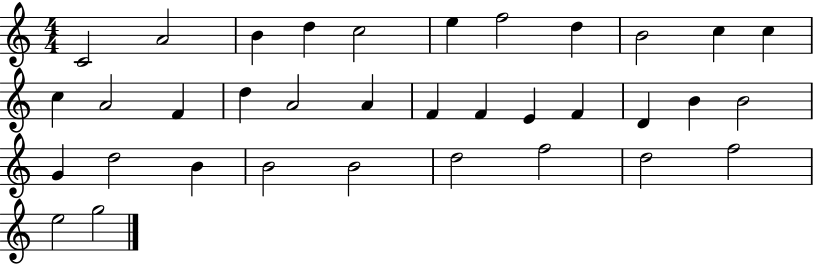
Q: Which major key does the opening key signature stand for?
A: C major